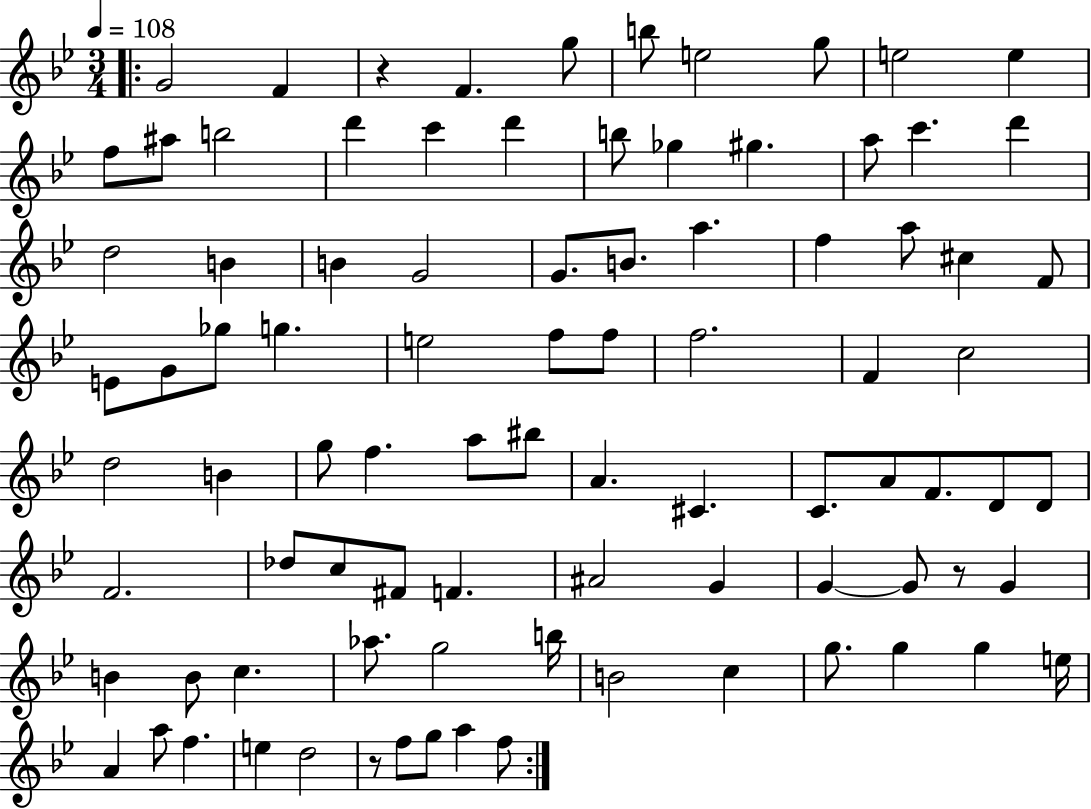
{
  \clef treble
  \numericTimeSignature
  \time 3/4
  \key bes \major
  \tempo 4 = 108
  \repeat volta 2 { \bar ".|:" g'2 f'4 | r4 f'4. g''8 | b''8 e''2 g''8 | e''2 e''4 | \break f''8 ais''8 b''2 | d'''4 c'''4 d'''4 | b''8 ges''4 gis''4. | a''8 c'''4. d'''4 | \break d''2 b'4 | b'4 g'2 | g'8. b'8. a''4. | f''4 a''8 cis''4 f'8 | \break e'8 g'8 ges''8 g''4. | e''2 f''8 f''8 | f''2. | f'4 c''2 | \break d''2 b'4 | g''8 f''4. a''8 bis''8 | a'4. cis'4. | c'8. a'8 f'8. d'8 d'8 | \break f'2. | des''8 c''8 fis'8 f'4. | ais'2 g'4 | g'4~ g'8 r8 g'4 | \break b'4 b'8 c''4. | aes''8. g''2 b''16 | b'2 c''4 | g''8. g''4 g''4 e''16 | \break a'4 a''8 f''4. | e''4 d''2 | r8 f''8 g''8 a''4 f''8 | }
}